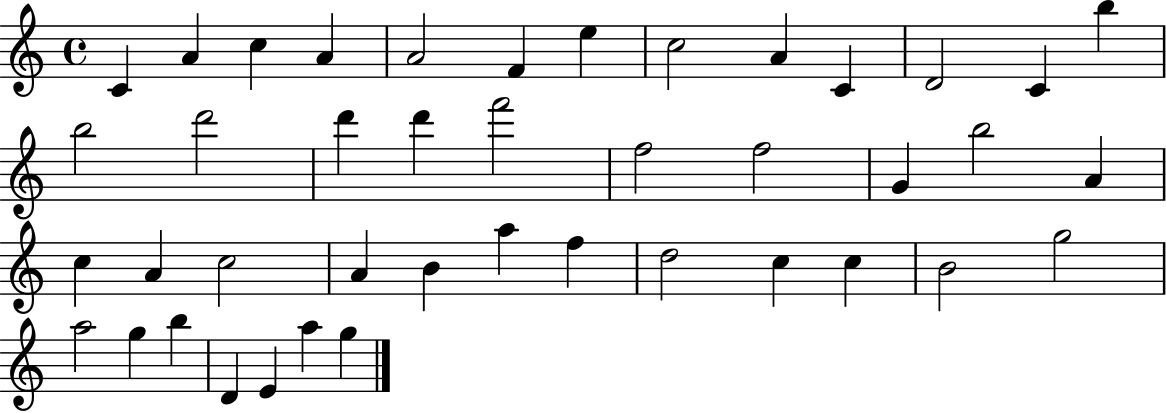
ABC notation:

X:1
T:
M:C
L:1/8
K:C
C2 A2 c2 A2 | A4 F2 e2 | c4 A2 C2 | D4 C2 b2 |
b4 d'4 | d'2 d'2 f'4 | f4 f4 | G2 b4 A2 |
c2 A2 c4 | A2 B2 a2 f2 | d4 c2 c2 | B4 g4 |
a4 g2 b2 | D2 E2 a2 g2 |]